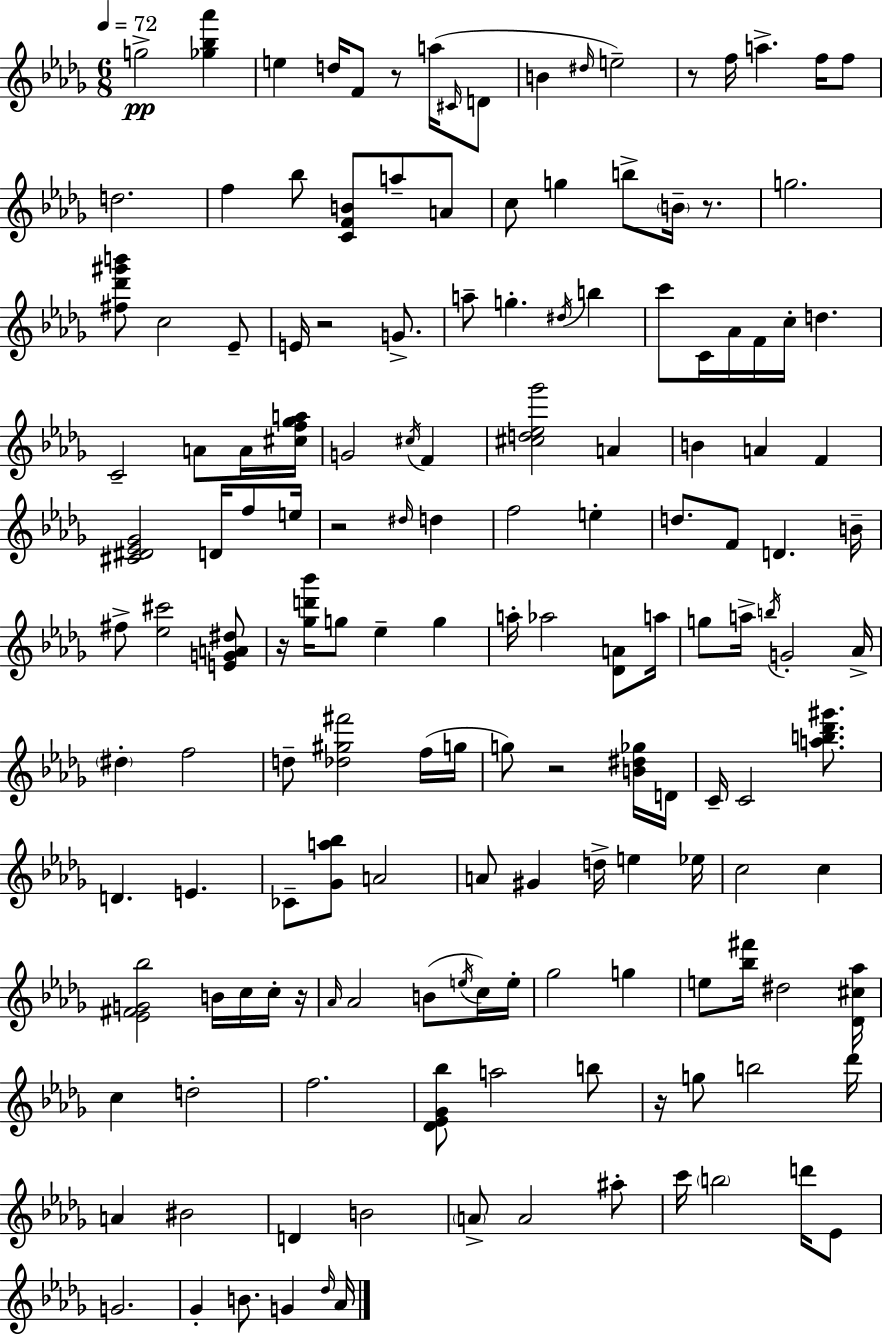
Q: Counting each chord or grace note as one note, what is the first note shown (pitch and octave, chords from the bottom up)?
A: G5